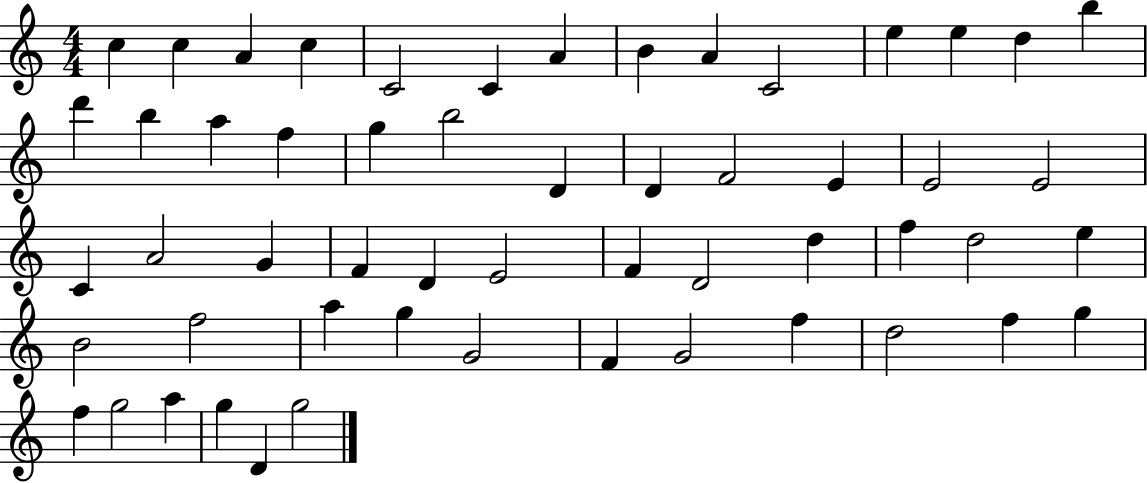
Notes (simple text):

C5/q C5/q A4/q C5/q C4/h C4/q A4/q B4/q A4/q C4/h E5/q E5/q D5/q B5/q D6/q B5/q A5/q F5/q G5/q B5/h D4/q D4/q F4/h E4/q E4/h E4/h C4/q A4/h G4/q F4/q D4/q E4/h F4/q D4/h D5/q F5/q D5/h E5/q B4/h F5/h A5/q G5/q G4/h F4/q G4/h F5/q D5/h F5/q G5/q F5/q G5/h A5/q G5/q D4/q G5/h